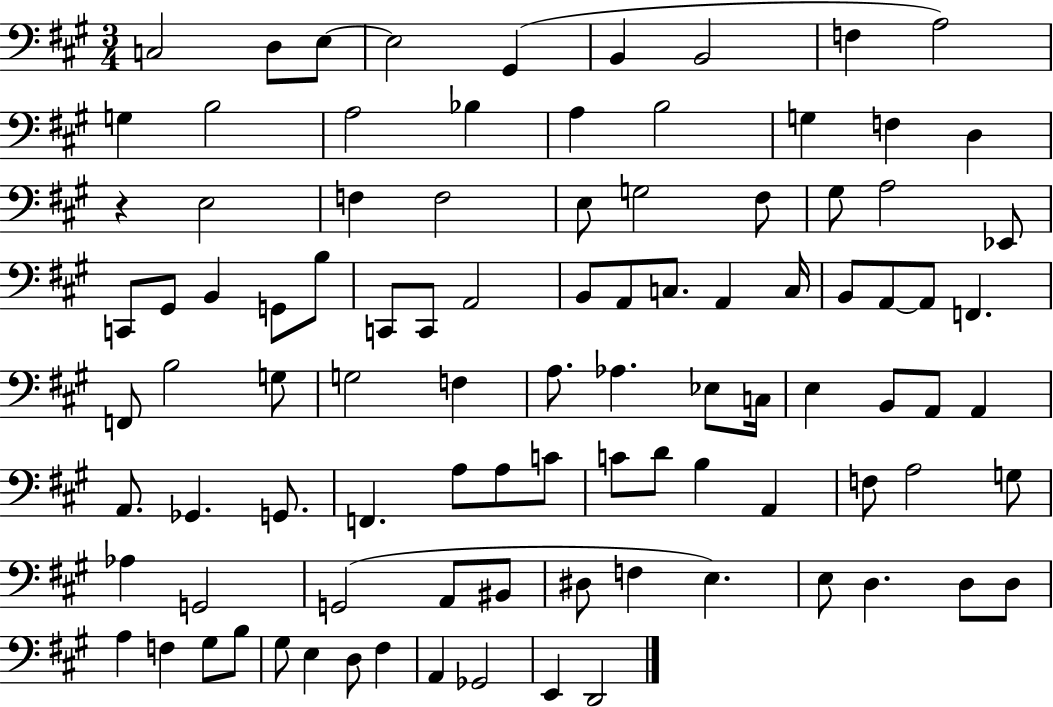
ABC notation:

X:1
T:
M:3/4
L:1/8
K:A clef=bass
=C,4 D, E,- | E,4 (G,,2 | B,,2 B,,4 | =F,2 A,4) |
=G,2 B,4 | A,4 _B,2 | A,2 B,4 | =G,2 =F,2 D,2 |
z2 E,4 | =F,2 =F,4 | E, =G,4 F, | G, A,4 _E,, |
=C,, G,, B,,2 =G,, B, | =C,, =C,, A,,4 | B,, A,, =C,3/2 A,,2 =C,/2 | B,, A,,- A,, =F,,3 |
=F,, B,4 =G, | =G,4 =F,2 | A,3/2 _A,3 _E, =C,/2 | E,2 B,, A,, A,,2 |
A,,3/2 _G,,3 =G,,3/2 | =F,,3 A, A, =C | =C D B,2 A,,2 | =F, A,4 =G, |
_A,2 =G,,4 | (=G,,4 A,, ^B,, | ^D, =F,2 E,3) | E, D,3 D, D, |
A,2 =F,2 G, B, | G, E,2 D, F,2 | A,,2 _G,,4 | E,,2 D,,4 |]